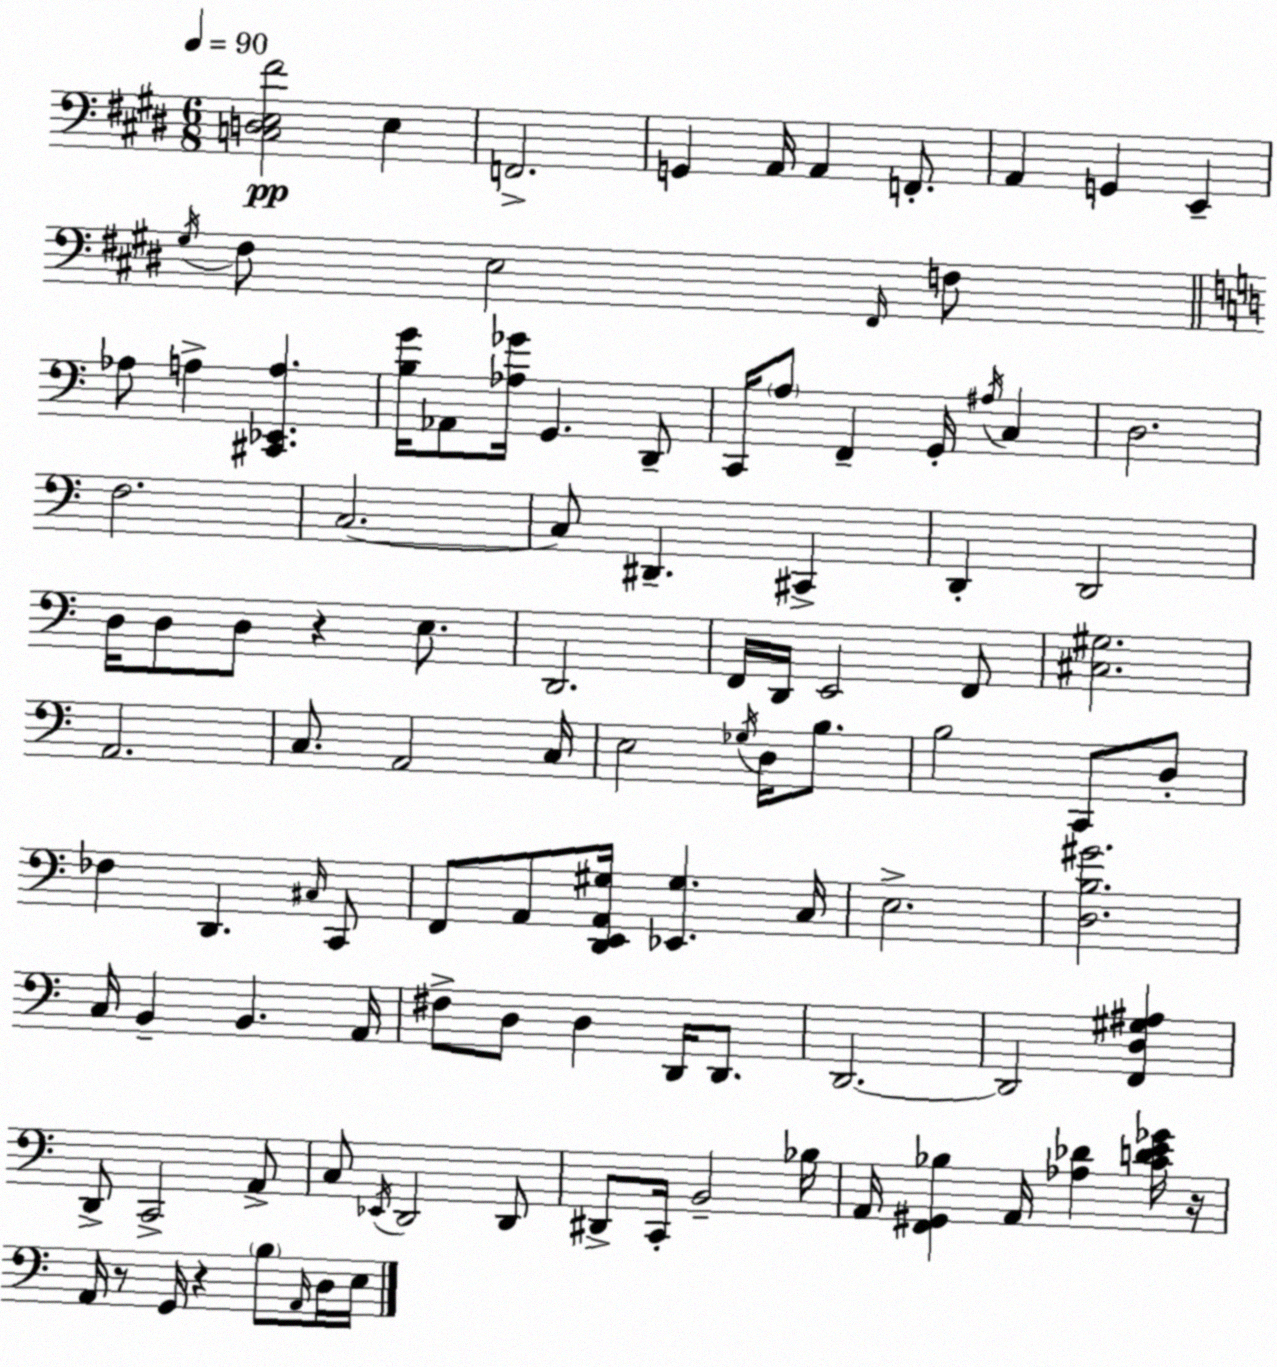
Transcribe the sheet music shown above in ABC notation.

X:1
T:
M:6/8
L:1/8
Q:1/4=90
K:E clef=bass
!pp![=C,=D,E,F]4 E,2 | !accent!=F,,6 | =G,,2 A,,/2 A,,2 .=F,,3/2 | A,,2 =G,,2 !tenuto!E,,2 |
{/G,/2} F, E,4 {F,,/2} =F, ||
K:Am clef=bass
_A, !accent!=A,2 [^C,,_E,,=A,]3 | [B,G]/2 _A,, [_A,_G]/2 =G,,3 !tenuto!D,, | C,,/2 A, !tenuto!F,,2 .G,,/2 {/^A,/2} C,2 | D,6 |
F,6 | C,6- | C, !tenuto!^D,,3 !accent!^C,,2 | .D,,2 D,,4 |
D,/2 D, D, z2 E,3/2 | D,,6 | F,,/2 D,,/2 E,,4 F,, | [^C,^G,]6 |
A,,6 | C,3/2 A,,4 C,/2 | E,4 {/_G,/2} D,/2 B,3/2 | B,4 C,, .D, |
_F,2 D,,3 {^C,/2} =C,, | F,, A,, [D,,E,,A,,^G,]/2 [_E,,^G,]3 C,/2 | !accent!E,6 | [D,B,^G]6 |
C,/2 !tenuto!B,,2 B,,3 A,,/2 | !accent!^F, D, D,2 D,,/2 D,,3/2 | D,,6- | D,,4 [F,,D,^G,^A,]2 |
!accent!D,, !accent!C,,4 !accent!A,, | C, {/_E,,/2} D,,4 D,, | !accent!^D,, .C,,/2 !tenuto!B,,4 _B,/2 | A,,/2 [F,,^G,,_B,]2 A,,/2 [_A,_D]2 [C=DE_G]/2 z/2 |
A,,/2 z G,,/2 z2 B, {A,,/2} D,/2 E,/2 |]